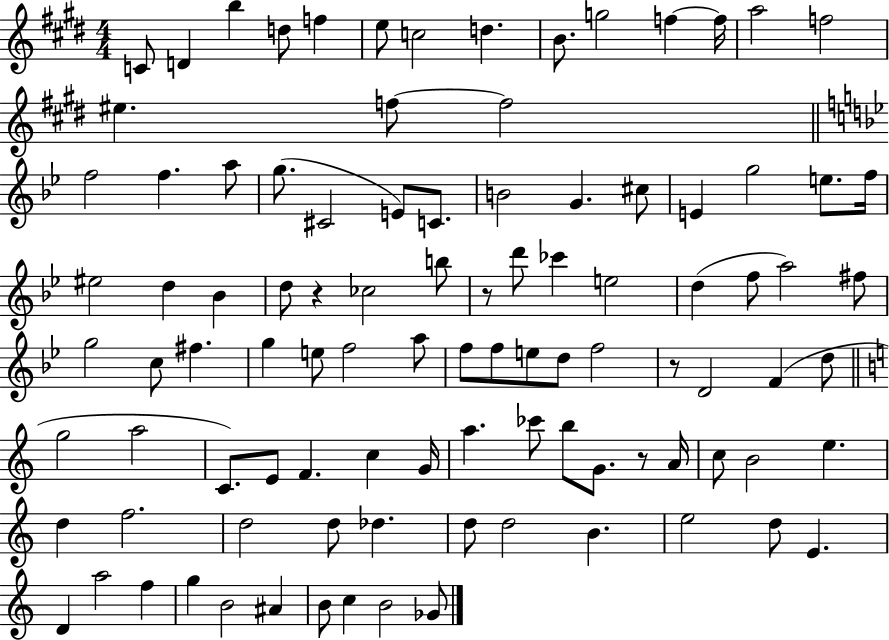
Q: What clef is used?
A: treble